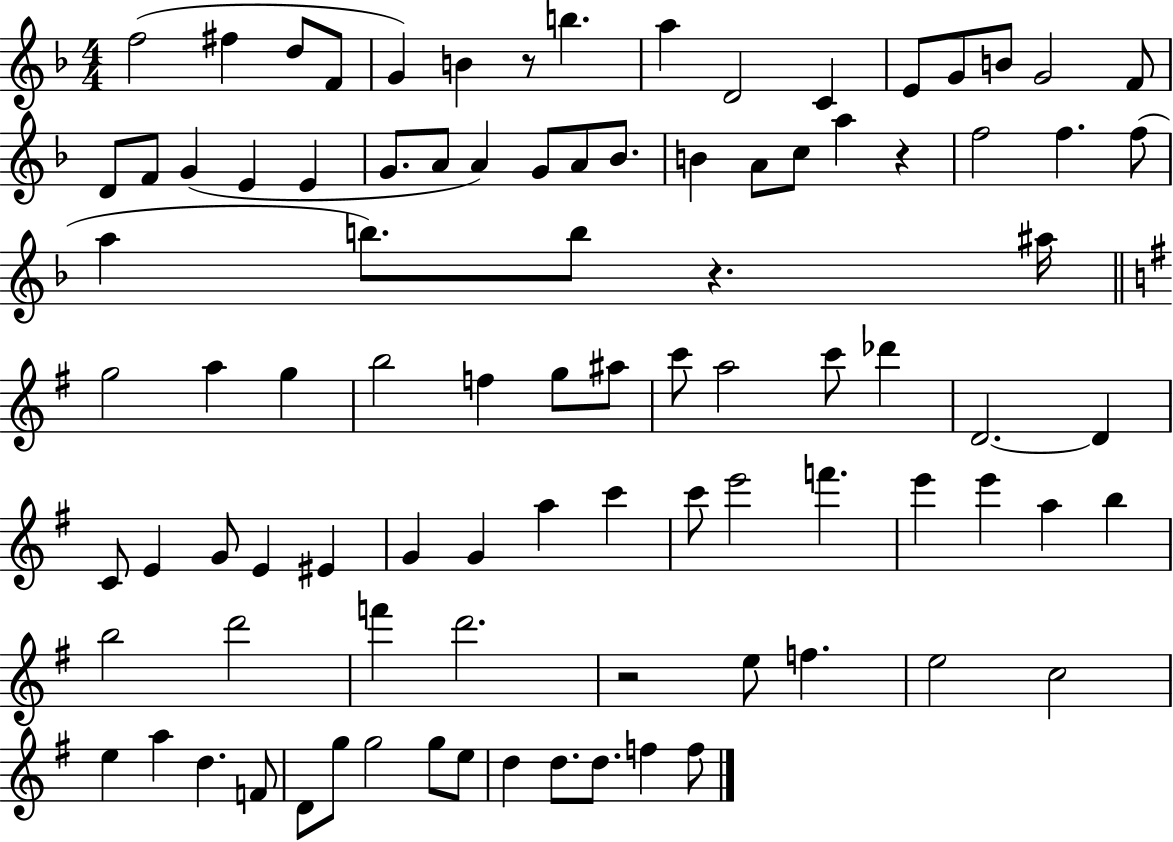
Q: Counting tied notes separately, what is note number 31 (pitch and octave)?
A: F5